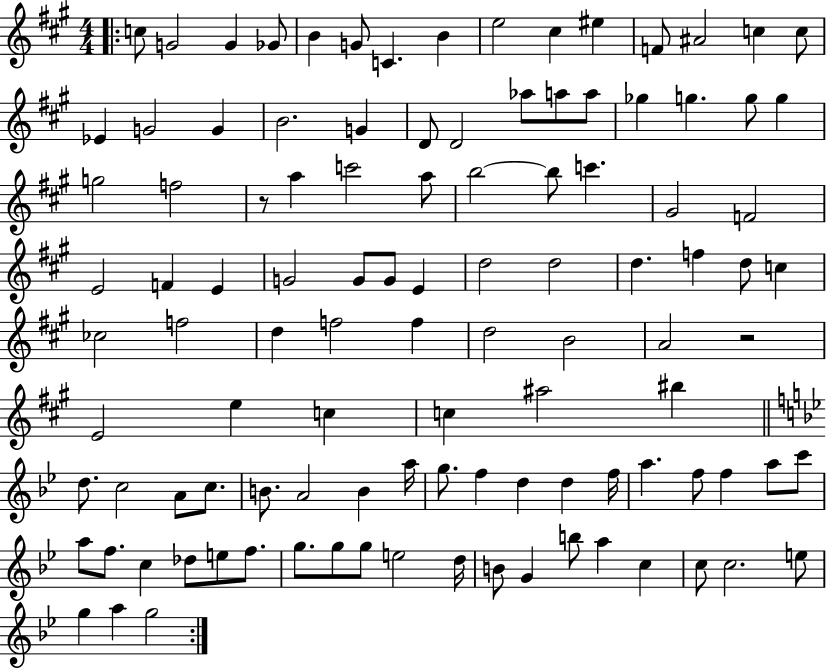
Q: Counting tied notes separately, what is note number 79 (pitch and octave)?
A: F5